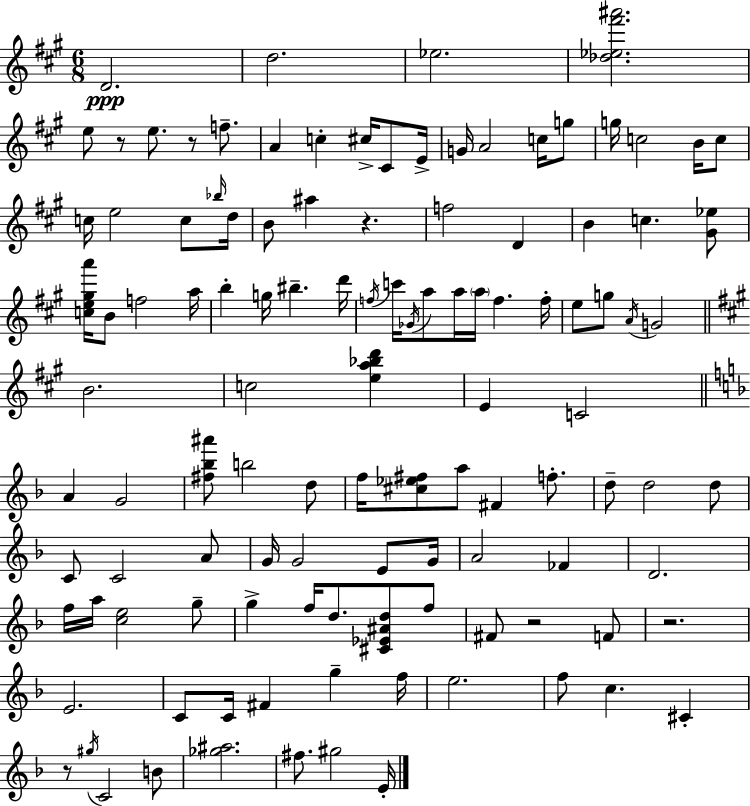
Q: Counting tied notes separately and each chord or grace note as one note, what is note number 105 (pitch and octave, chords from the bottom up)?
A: [Gb5,A#5]